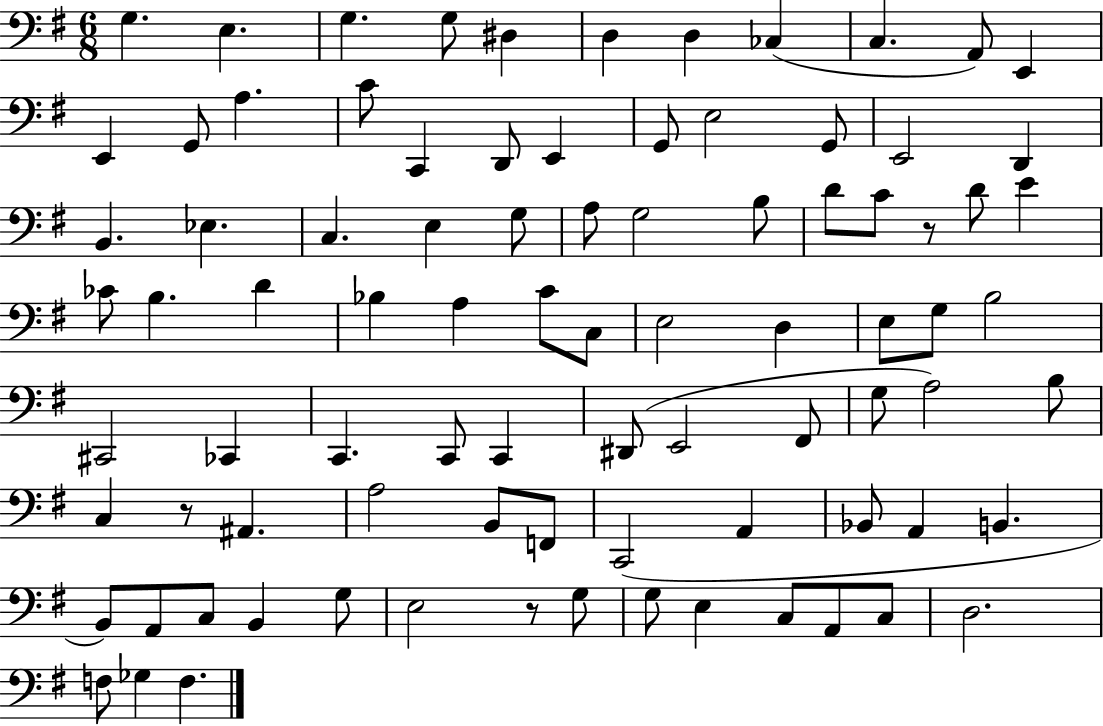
{
  \clef bass
  \numericTimeSignature
  \time 6/8
  \key g \major
  g4. e4. | g4. g8 dis4 | d4 d4 ces4( | c4. a,8) e,4 | \break e,4 g,8 a4. | c'8 c,4 d,8 e,4 | g,8 e2 g,8 | e,2 d,4 | \break b,4. ees4. | c4. e4 g8 | a8 g2 b8 | d'8 c'8 r8 d'8 e'4 | \break ces'8 b4. d'4 | bes4 a4 c'8 c8 | e2 d4 | e8 g8 b2 | \break cis,2 ces,4 | c,4. c,8 c,4 | dis,8( e,2 fis,8 | g8 a2) b8 | \break c4 r8 ais,4. | a2 b,8 f,8 | c,2( a,4 | bes,8 a,4 b,4. | \break b,8) a,8 c8 b,4 g8 | e2 r8 g8 | g8 e4 c8 a,8 c8 | d2. | \break f8 ges4 f4. | \bar "|."
}